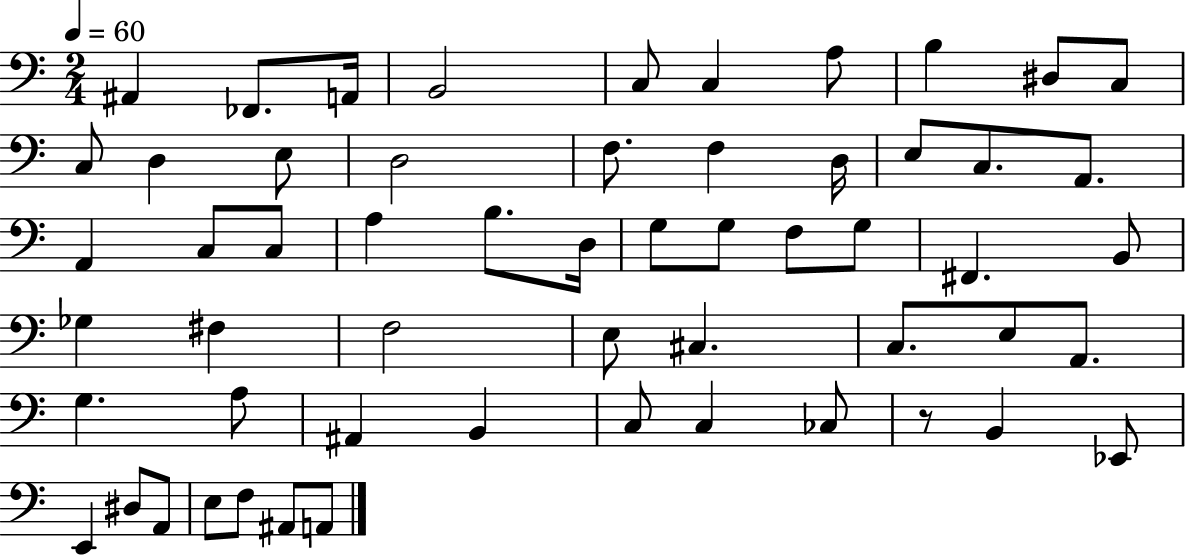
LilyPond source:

{
  \clef bass
  \numericTimeSignature
  \time 2/4
  \key c \major
  \tempo 4 = 60
  ais,4 fes,8. a,16 | b,2 | c8 c4 a8 | b4 dis8 c8 | \break c8 d4 e8 | d2 | f8. f4 d16 | e8 c8. a,8. | \break a,4 c8 c8 | a4 b8. d16 | g8 g8 f8 g8 | fis,4. b,8 | \break ges4 fis4 | f2 | e8 cis4. | c8. e8 a,8. | \break g4. a8 | ais,4 b,4 | c8 c4 ces8 | r8 b,4 ees,8 | \break e,4 dis8 a,8 | e8 f8 ais,8 a,8 | \bar "|."
}